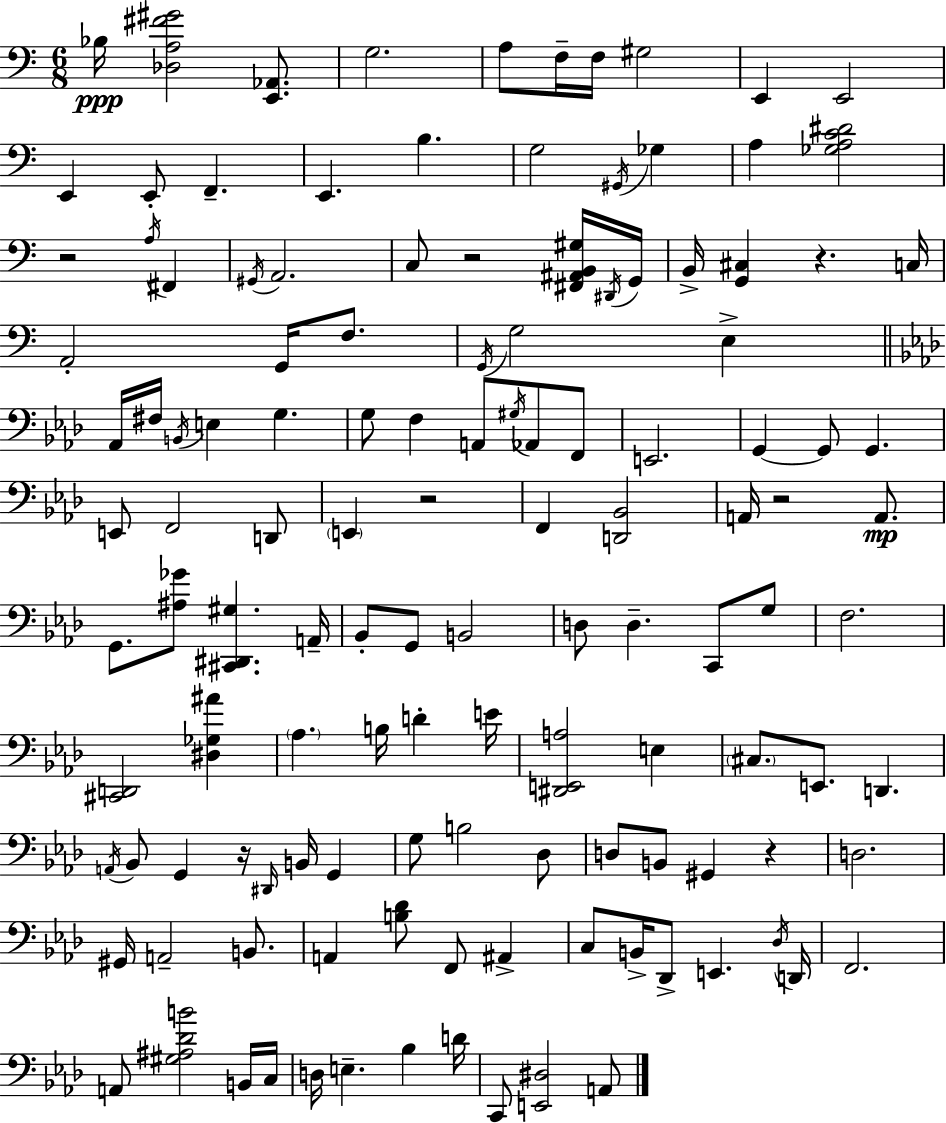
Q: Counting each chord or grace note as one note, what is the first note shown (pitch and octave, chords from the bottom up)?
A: Bb3